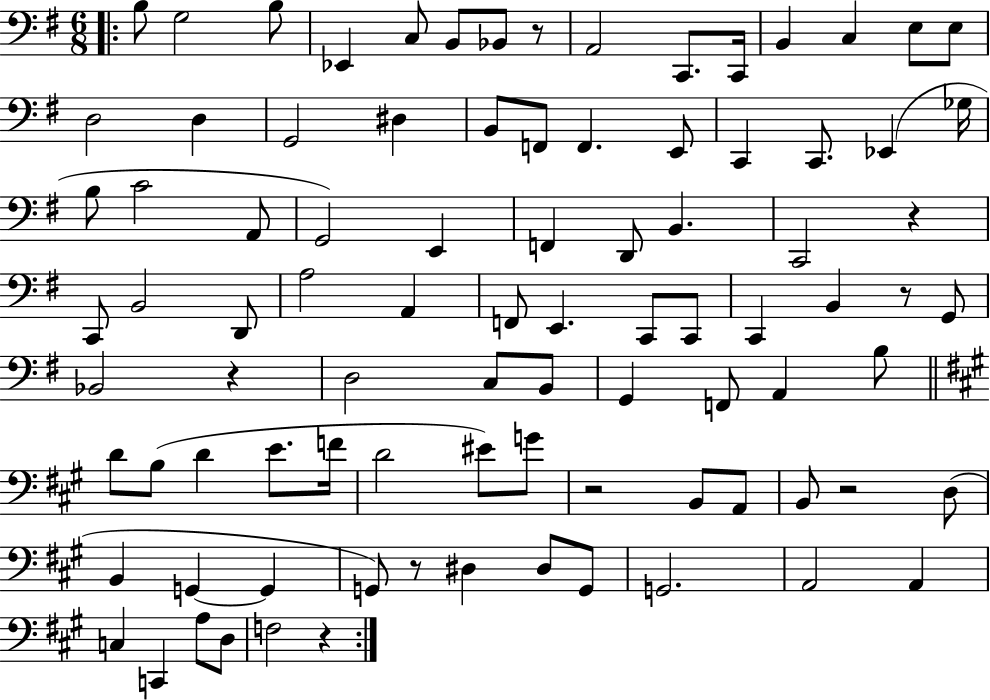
B3/e G3/h B3/e Eb2/q C3/e B2/e Bb2/e R/e A2/h C2/e. C2/s B2/q C3/q E3/e E3/e D3/h D3/q G2/h D#3/q B2/e F2/e F2/q. E2/e C2/q C2/e. Eb2/q Gb3/s B3/e C4/h A2/e G2/h E2/q F2/q D2/e B2/q. C2/h R/q C2/e B2/h D2/e A3/h A2/q F2/e E2/q. C2/e C2/e C2/q B2/q R/e G2/e Bb2/h R/q D3/h C3/e B2/e G2/q F2/e A2/q B3/e D4/e B3/e D4/q E4/e. F4/s D4/h E#4/e G4/e R/h B2/e A2/e B2/e R/h D3/e B2/q G2/q G2/q G2/e R/e D#3/q D#3/e G2/e G2/h. A2/h A2/q C3/q C2/q A3/e D3/e F3/h R/q